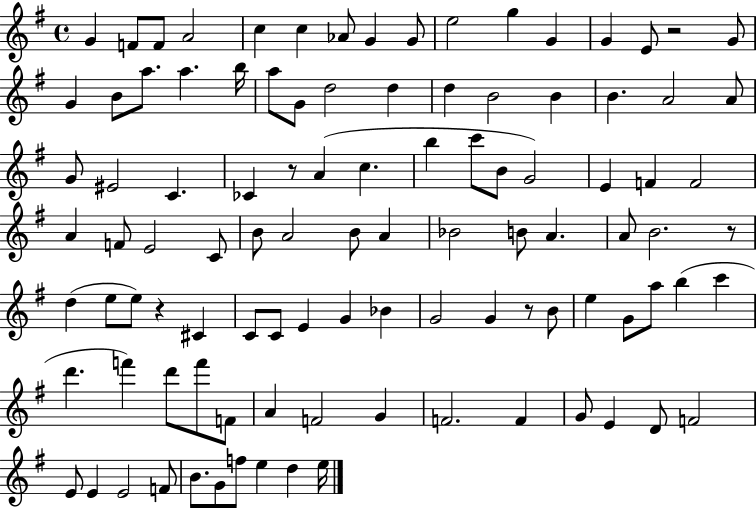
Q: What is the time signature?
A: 4/4